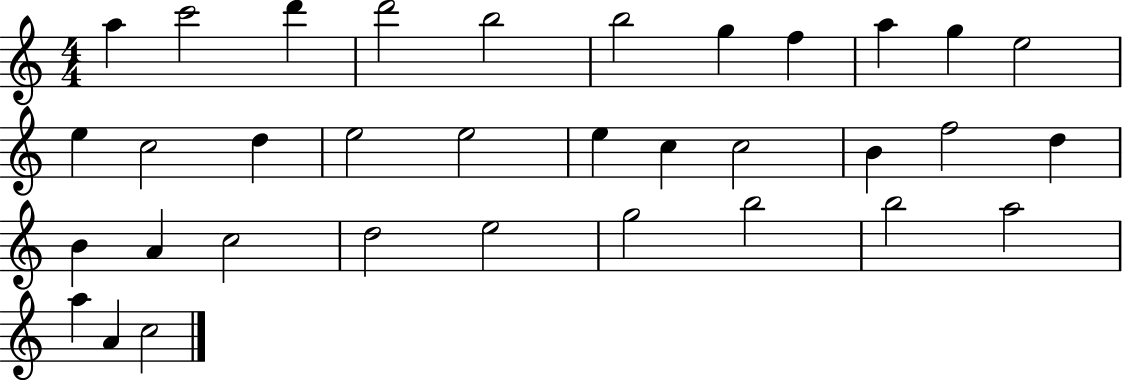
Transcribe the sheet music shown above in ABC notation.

X:1
T:
M:4/4
L:1/8
K:C
a2 c'4 d'2 | d'4 b4 | b4 g2 f2 | a2 g2 e4 |
e2 c4 d2 | e4 e4 | e2 c2 c4 | B2 f4 d2 |
B2 A2 c4 | d4 e4 | g4 b4 | b4 a4 |
a2 A2 c4 |]